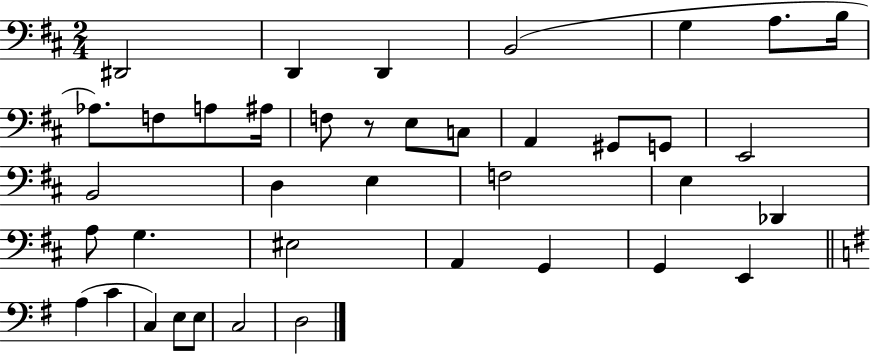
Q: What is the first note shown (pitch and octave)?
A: D#2